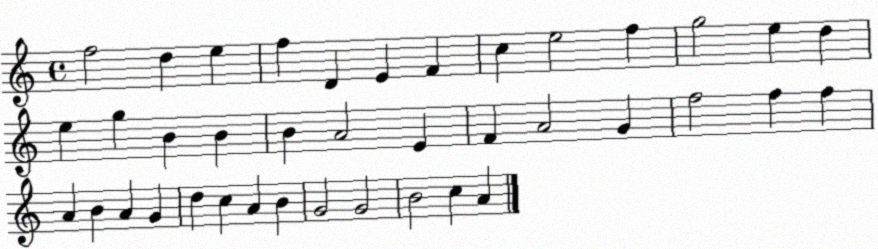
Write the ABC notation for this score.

X:1
T:
M:C
L:1/8
K:C
f4 d2 e2 | f2 D2 E2 F2 | c2 e4 f2 | g4 e2 d2 |
e2 g2 B2 B2 | B2 A4 E2 | F2 A4 G2 | f4 f2 f2 |
A2 B2 A2 G2 | d2 c2 A2 B2 | G4 G4 | B4 c2 A2 |]